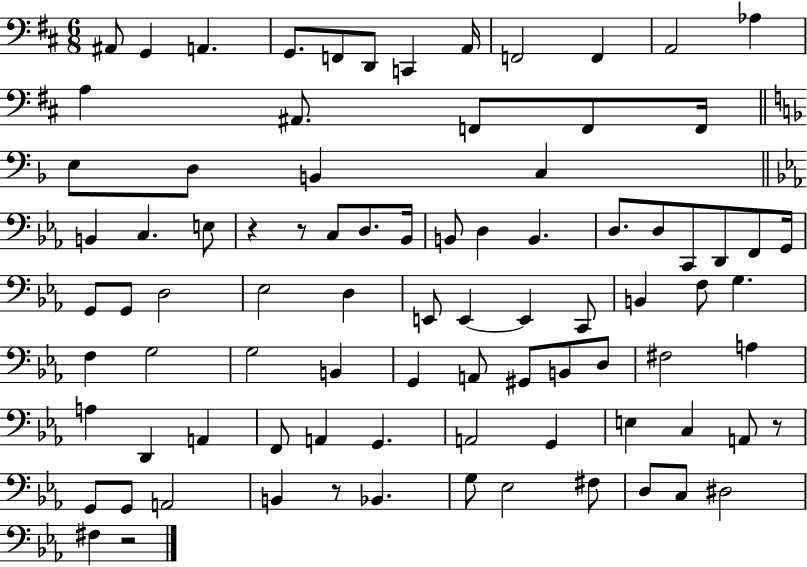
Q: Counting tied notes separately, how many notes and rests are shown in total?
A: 87